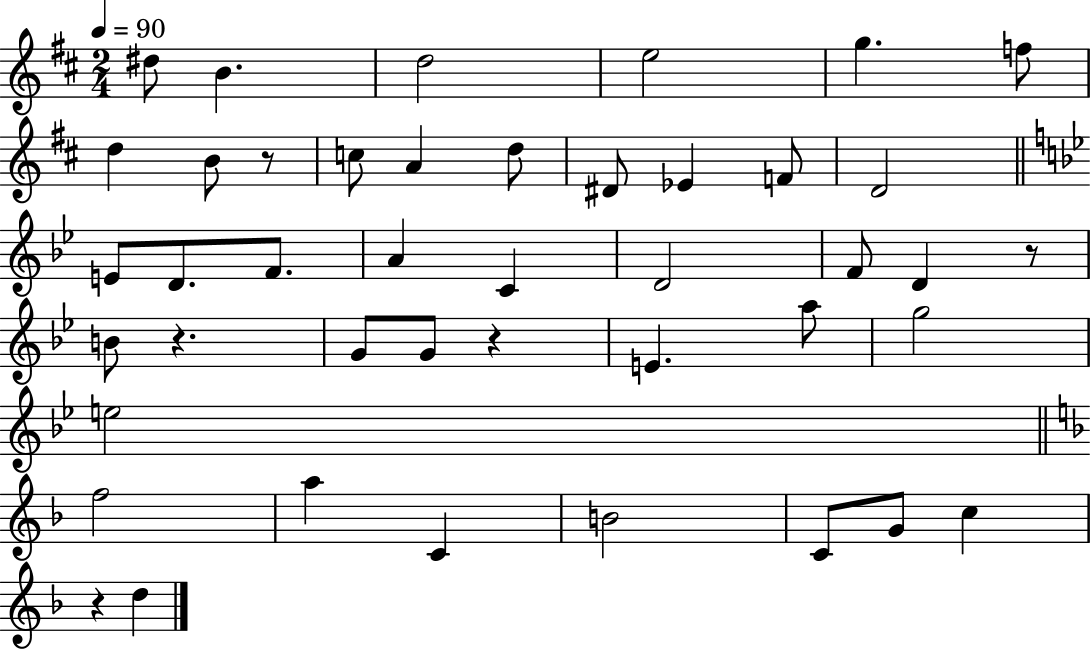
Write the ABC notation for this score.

X:1
T:
M:2/4
L:1/8
Q:1/4=90
K:D
^d B3 | d4 | e4 | g3 =f |
d2 B z | =c A2 d | ^D _E2 =F | D4 ||
K:Bb
=E D3/2 F3/2 | A2 C2 | D4 | F D2 z |
=B z3 | G G z2 | =E3 a | g4 |
=e4 ||
K:F
f4 | a2 C2 | =B4 | C G c2 |
z2 d2 |]